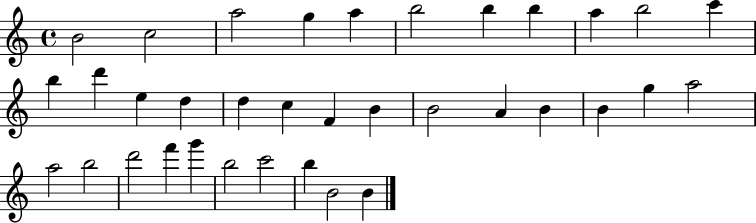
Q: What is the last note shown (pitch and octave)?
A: B4